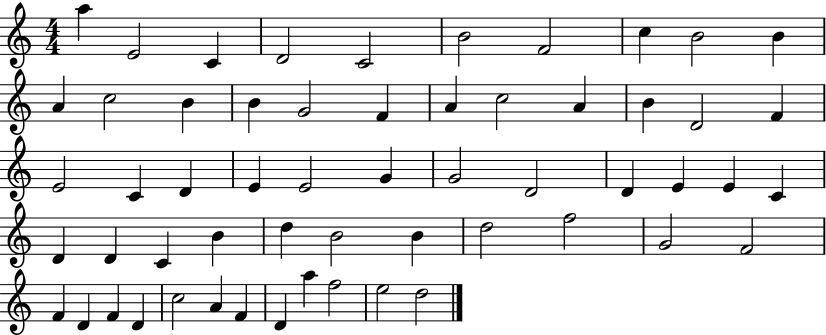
X:1
T:
M:4/4
L:1/8
K:C
a2 E4 C2 | D4 C4 | B4 F4 | c2 B4 B2 |
A2 c4 B2 | B2 G4 F2 | A2 c4 A2 | B2 D4 F2 |
E4 C2 D2 | E2 E4 G2 | G4 D4 | D2 E2 E2 C2 |
D2 D2 C2 B2 | d2 B4 B2 | d4 f4 | G4 F4 |
F2 D2 F2 D2 | c4 A2 F2 | D2 a2 f4 | e4 d4 |]